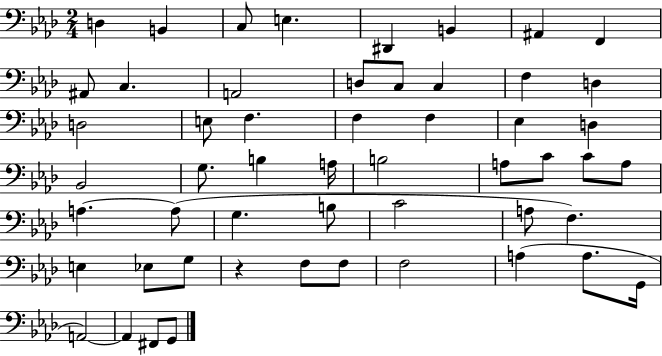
D3/q B2/q C3/e E3/q. D#2/q B2/q A#2/q F2/q A#2/e C3/q. A2/h D3/e C3/e C3/q F3/q D3/q D3/h E3/e F3/q. F3/q F3/q Eb3/q D3/q Bb2/h G3/e. B3/q A3/s B3/h A3/e C4/e C4/e A3/e A3/q. A3/e G3/q. B3/e C4/h A3/e F3/q. E3/q Eb3/e G3/e R/q F3/e F3/e F3/h A3/q A3/e. G2/s A2/h A2/q F#2/e G2/e